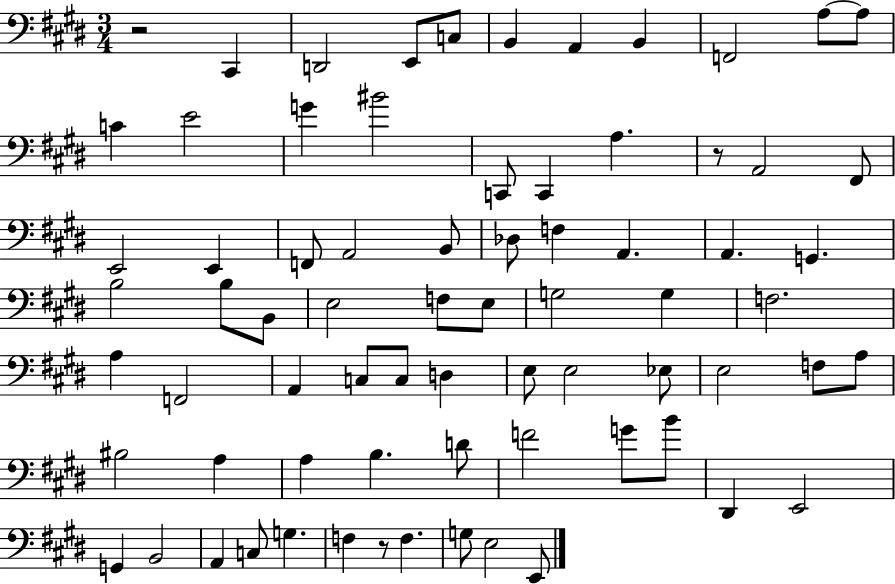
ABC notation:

X:1
T:
M:3/4
L:1/8
K:E clef=bass
z4 C,,2 | =D,,4 E,, =C, | B,,2 A,,2 B,,2 | =F,,4 A,- A, |
=C2 E4 | =G2 ^B4 | =C,, =C,,2 A,3 | z A,,4 F,, |
E,,4 E,,2 | =F,, A,,4 B,, | _D, =F,2 A,,3 | A,,3 =G,,3 |
B,4 B, B,, | E,4 =F, E, | =G,4 =G,2 | =F,6 |
A,2 =F,,4 | A,,2 =C, =C, =D,2 | E, E,4 _E, | E,4 =F, A, |
^B,4 A,2 | A,2 B,3 =D | =F4 =G B | D,,2 E,,4 |
=G,,2 B,,4 | A,,2 =C, =G,3 | =F,2 z =F,3 | =G, E,4 E,, |]